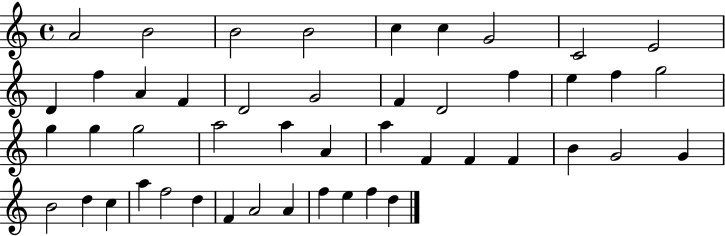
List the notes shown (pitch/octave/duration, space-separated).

A4/h B4/h B4/h B4/h C5/q C5/q G4/h C4/h E4/h D4/q F5/q A4/q F4/q D4/h G4/h F4/q D4/h F5/q E5/q F5/q G5/h G5/q G5/q G5/h A5/h A5/q A4/q A5/q F4/q F4/q F4/q B4/q G4/h G4/q B4/h D5/q C5/q A5/q F5/h D5/q F4/q A4/h A4/q F5/q E5/q F5/q D5/q